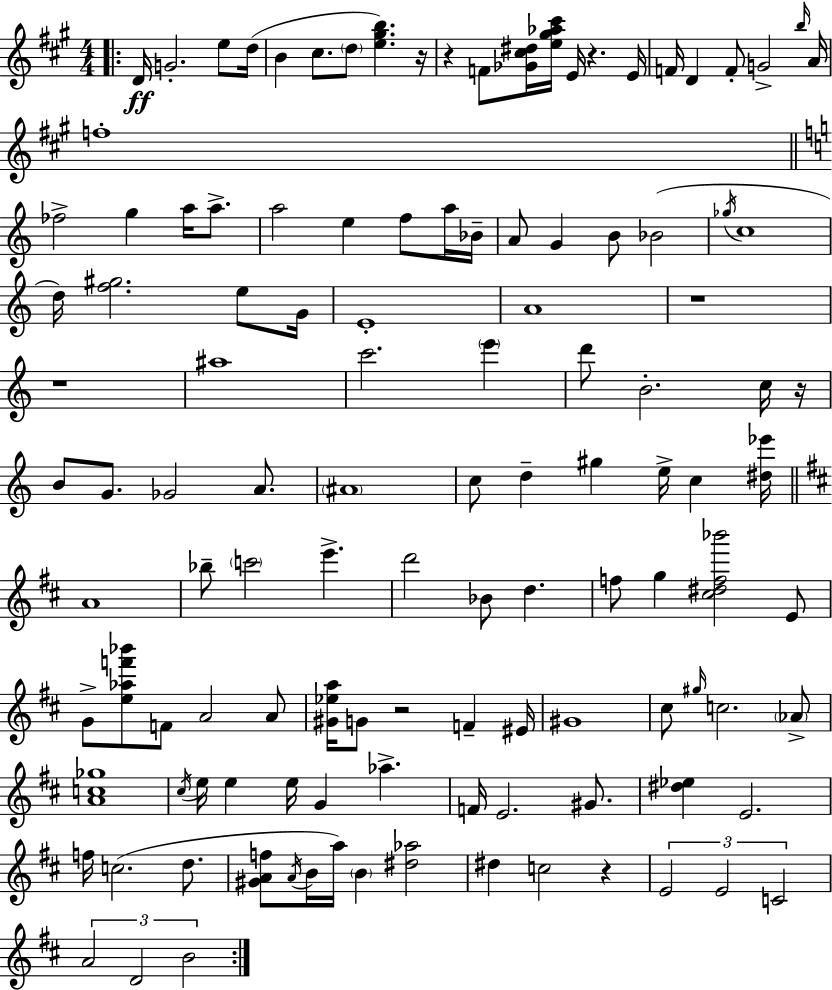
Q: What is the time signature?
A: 4/4